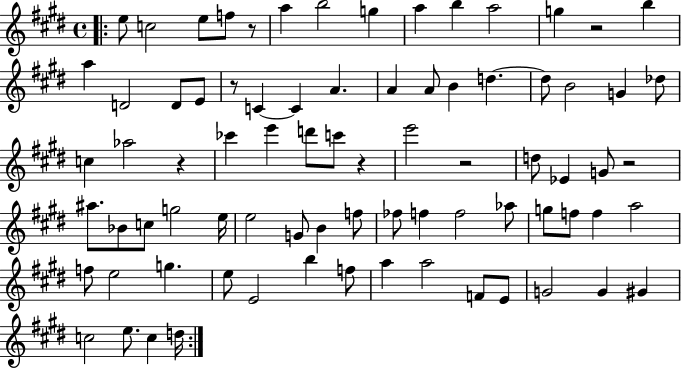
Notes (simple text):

E5/e C5/h E5/e F5/e R/e A5/q B5/h G5/q A5/q B5/q A5/h G5/q R/h B5/q A5/q D4/h D4/e E4/e R/e C4/q C4/q A4/q. A4/q A4/e B4/q D5/q. D5/e B4/h G4/q Db5/e C5/q Ab5/h R/q Cb6/q E6/q D6/e C6/e R/q E6/h R/h D5/e Eb4/q G4/e R/h A#5/e. Bb4/e C5/e G5/h E5/s E5/h G4/e B4/q F5/e Fb5/e F5/q F5/h Ab5/e G5/e F5/e F5/q A5/h F5/e E5/h G5/q. E5/e E4/h B5/q F5/e A5/q A5/h F4/e E4/e G4/h G4/q G#4/q C5/h E5/e. C5/q D5/s